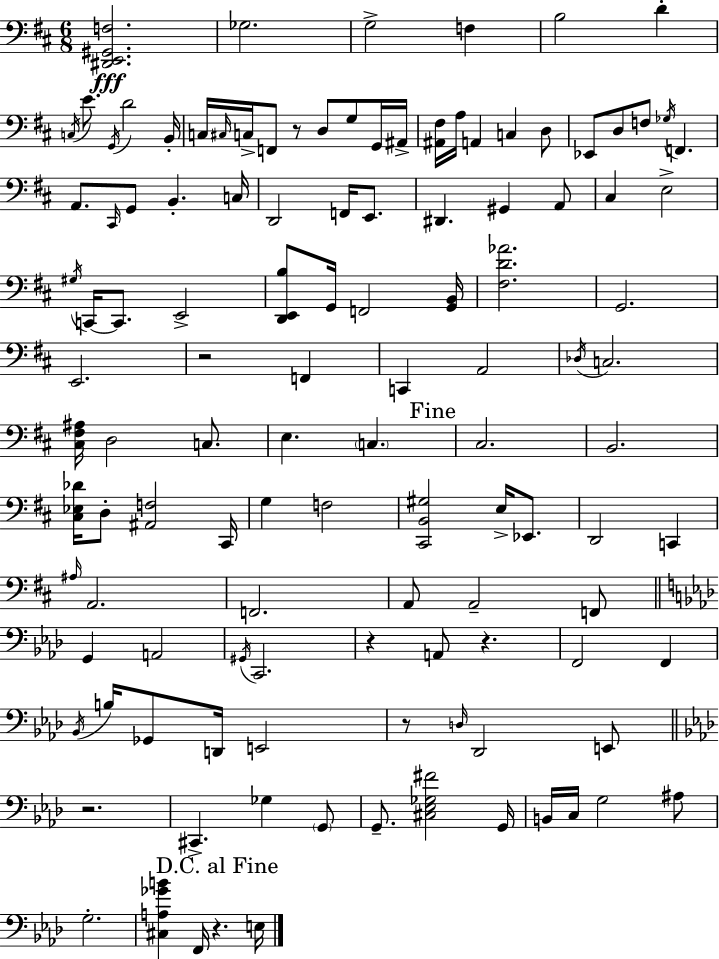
X:1
T:
M:6/8
L:1/8
K:D clef=bass
!fff![^D,,E,,^G,,=F,]6 | _G,6 | !accent!G,4 =F,2 | B,4 .D2 |
{/=C,/2} E3/2 {/G,,/2} D4 .B,,/2 | =C,/2 {^C,/2} !accent!=C,/2 =F,, z D, G, G,,/2 !accent!^A,,/2 | [^A,,F,]/2 =A,/2 =A,,2 =C,2 D, | _E,, D, =F, {/_G,/2} =F,,3 |
A,,3/2 {C,,/2} G,, .B,,3 =C,/2 | D,,4 =F,,/2 E,,3/2 | ^D,,3 ^G,,2 A,, | C,2 !accent!E,4 |
{/^G,/2} =C,,/2- =C,,3/2 !accent!E,,4 | [D,,E,,B,] G,,/2 =F,,4 [G,,B,,]/2 | [F,D_A]6 | G,,6 |
E,,6 | z4 =F,,2 | =C,,2 A,,4 | {/_D,/2} =C,6 |
[C,F,^A,]/2 D,4 =C,3/2 | E,3 =C,3 "^Fine"| C,6 | B,,6 |
[C,_E,_D]/2 .=D, [^A,,=F,]4 C,,/2 | G,2 =F,4 | [C,,B,,^G,]4 !accent!E,/2 _E,,3/2 | D,,4 =C,,2 |
{^A,/2} =A,,6 | =F,,6 | A,, !tenuto!A,,4 =F,, ||
K:Fm clef=bass
G,,2 =A,,4 | {/^G,,/2} C,,6 | z2 =A,, z3 | F,,4 F,,2 |
{/B,,/2} =B,/2 _G,, =D,,/2 =E,,4 | z {=D,/2} _D,,4 =E,, ||
K:Ab clef=bass
z6 | !accent!^C,,3 _G,2 =G,, | !tenuto!G,,3/2 [^C,E,_G,^F]4 =G,,/2 | =B,,/2 C,/2 G,4 ^A, |
.G,6 | [^C,=A,_G=B]2 F,,/2 z3 =E,/2 "^D.C. al Fine"|]